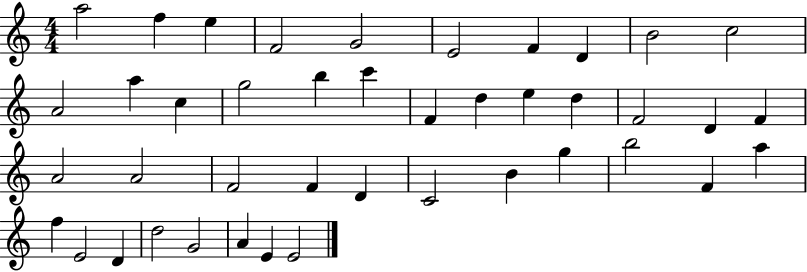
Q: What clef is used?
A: treble